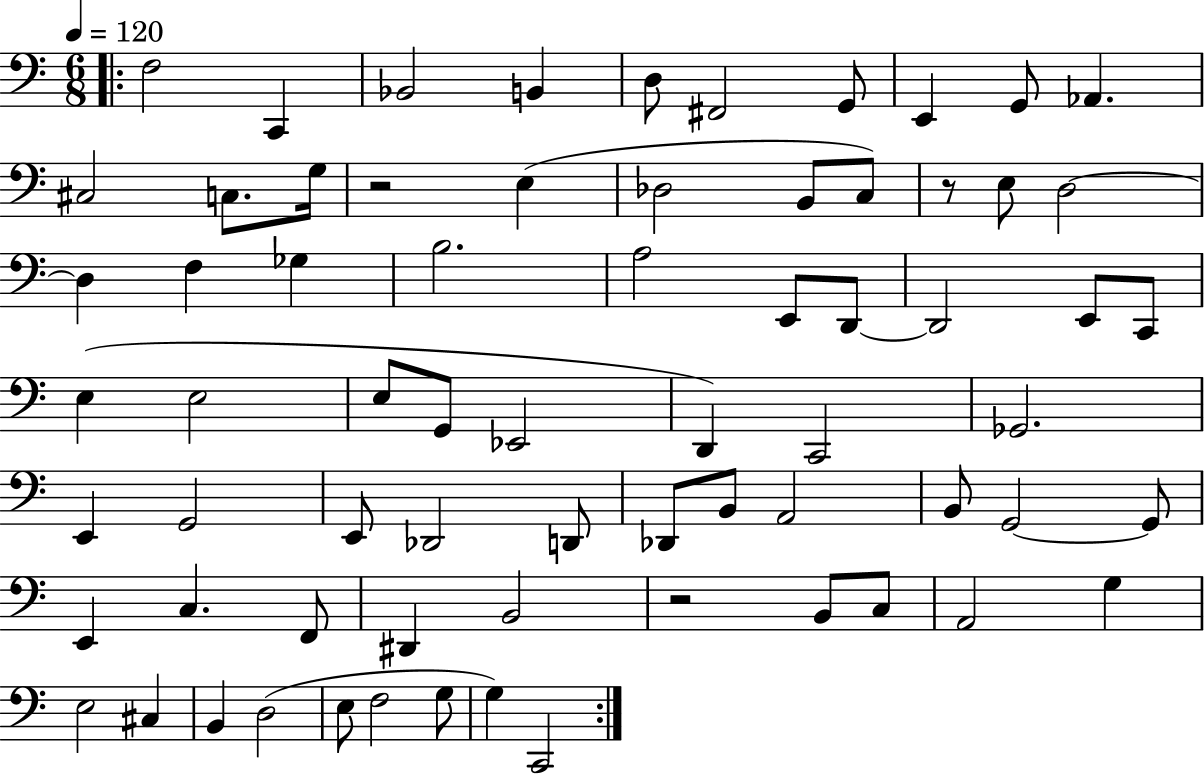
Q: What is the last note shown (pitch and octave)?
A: C2